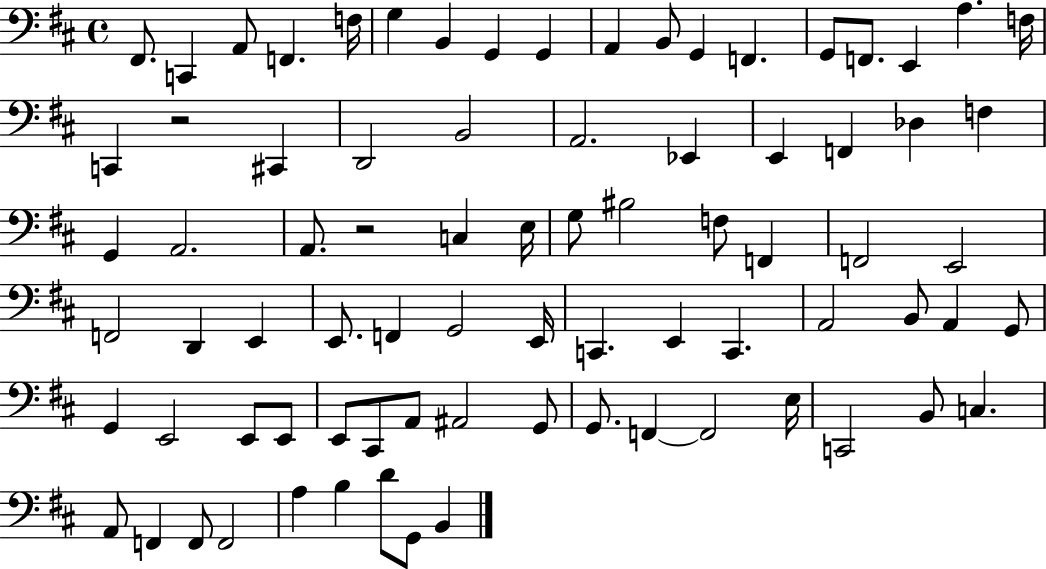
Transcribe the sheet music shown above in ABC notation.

X:1
T:
M:C
L:1/8
K:D clef=bass
F,,3/2 =C,,2 A,, =F,,3 =F,/2 | G,2 B,,2 G,,2 G,,2 | A,,2 B,, G,,2 =F,,3 | G,, =F,,3/2 E,,2 A,3 =F,/2 |
=C,,2 z4 ^C,,2 | D,,4 B,,4 | A,,6 _E,,2 | E,,2 =F,,2 _D,2 =F,2 |
G,,2 A,,6 | A,,3/2 z4 =C,2 E,/2 | G, ^B,4 =F, =F,,2 | =F,,4 E,,4 |
=F,,4 D,,2 E,,2 | E,,3/2 =F,,2 G,,4 E,,/2 | =C,,3 E,,2 =C,,3 | A,,4 B,, A,,2 G,, |
G,,2 E,,4 E,, E,, | E,, C,, A,, ^A,,4 G,, | G,,3/2 =F,,2- =F,,4 E,/2 | =C,,4 B,, =C,3 |
A,, =F,,2 =F,, =F,,4 | A,2 B,2 D G,, B,,2 |]